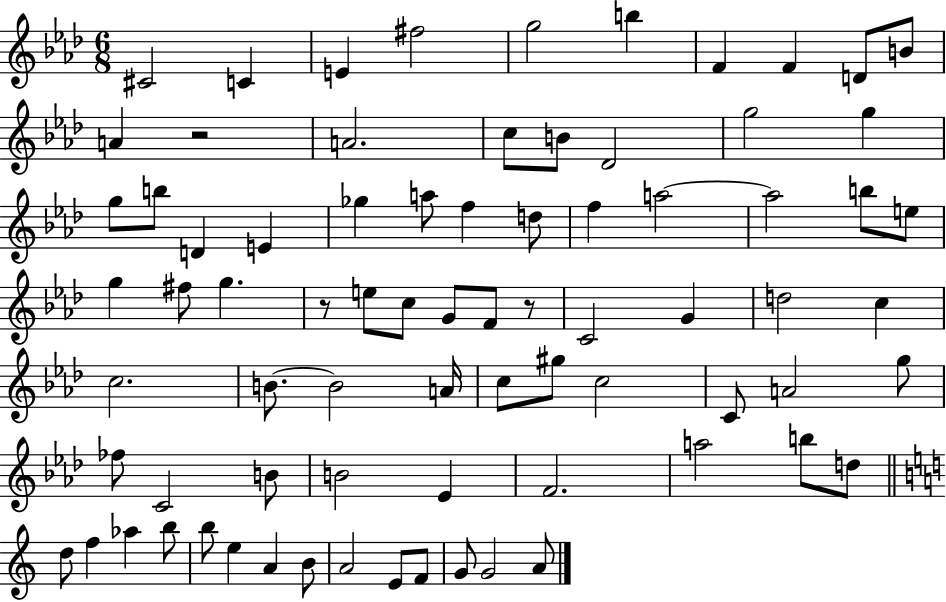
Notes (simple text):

C#4/h C4/q E4/q F#5/h G5/h B5/q F4/q F4/q D4/e B4/e A4/q R/h A4/h. C5/e B4/e Db4/h G5/h G5/q G5/e B5/e D4/q E4/q Gb5/q A5/e F5/q D5/e F5/q A5/h A5/h B5/e E5/e G5/q F#5/e G5/q. R/e E5/e C5/e G4/e F4/e R/e C4/h G4/q D5/h C5/q C5/h. B4/e. B4/h A4/s C5/e G#5/e C5/h C4/e A4/h G5/e Fb5/e C4/h B4/e B4/h Eb4/q F4/h. A5/h B5/e D5/e D5/e F5/q Ab5/q B5/e B5/e E5/q A4/q B4/e A4/h E4/e F4/e G4/e G4/h A4/e